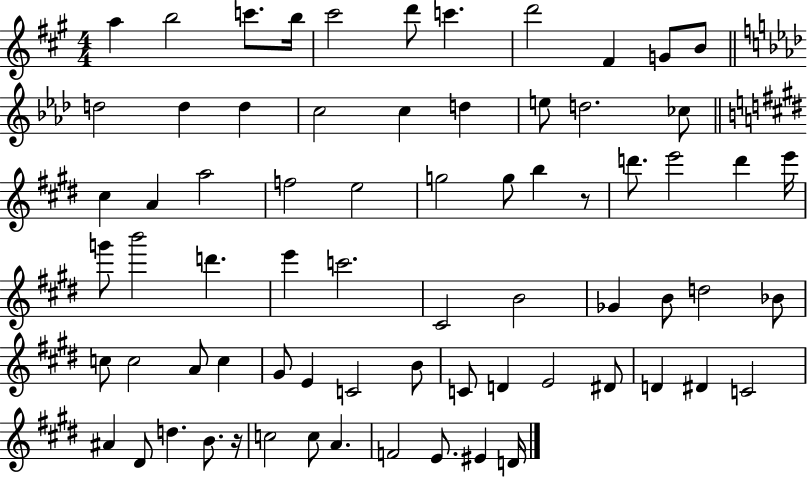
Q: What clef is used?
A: treble